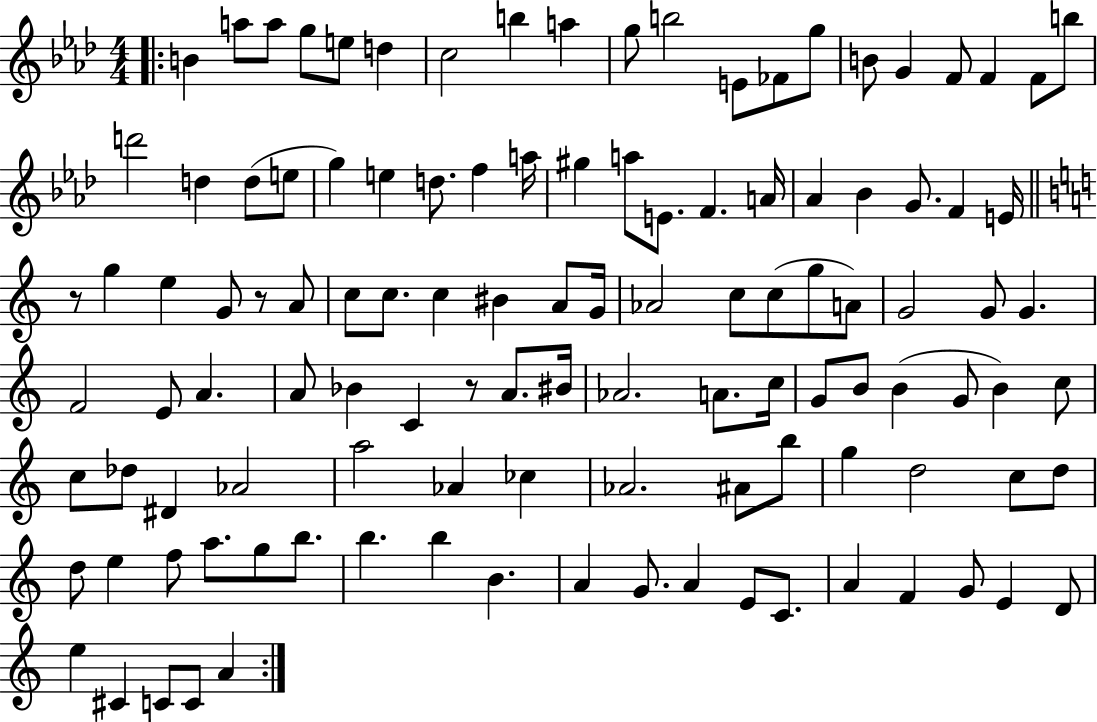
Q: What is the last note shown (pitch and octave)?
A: A4